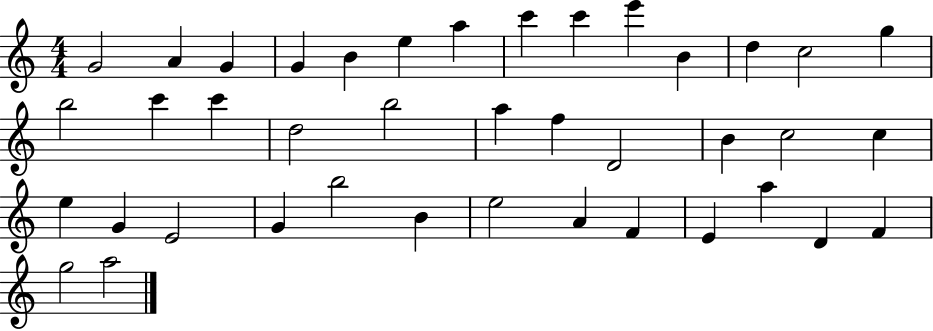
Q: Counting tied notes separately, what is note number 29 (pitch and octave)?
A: G4